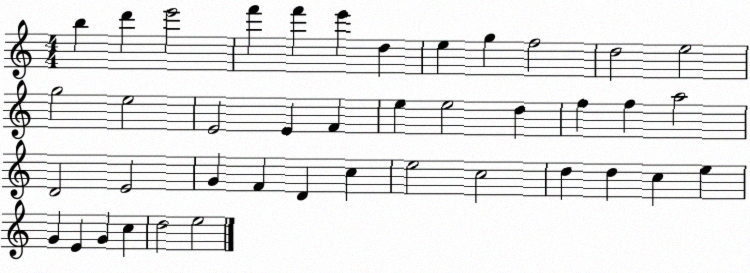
X:1
T:
M:4/4
L:1/8
K:C
b2 d'2 e'4 | f'2 f'2 e'2 d2 | e2 g2 f4 | d4 e4 |
g4 e4 | E4 E2 F2 | e2 e4 d2 | f2 f2 a4 |
D4 E4 | G2 F2 D2 c2 | e4 c4 | d2 d2 c2 e2 |
G2 E2 G2 c2 | d4 e4 |]